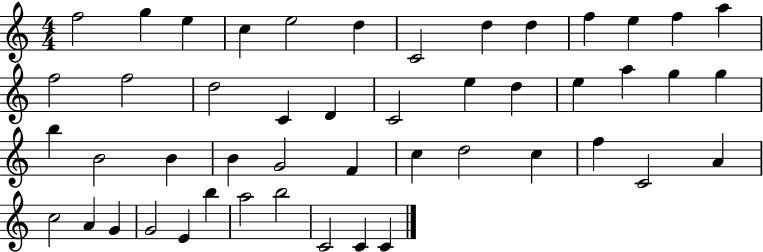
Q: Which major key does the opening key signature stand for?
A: C major